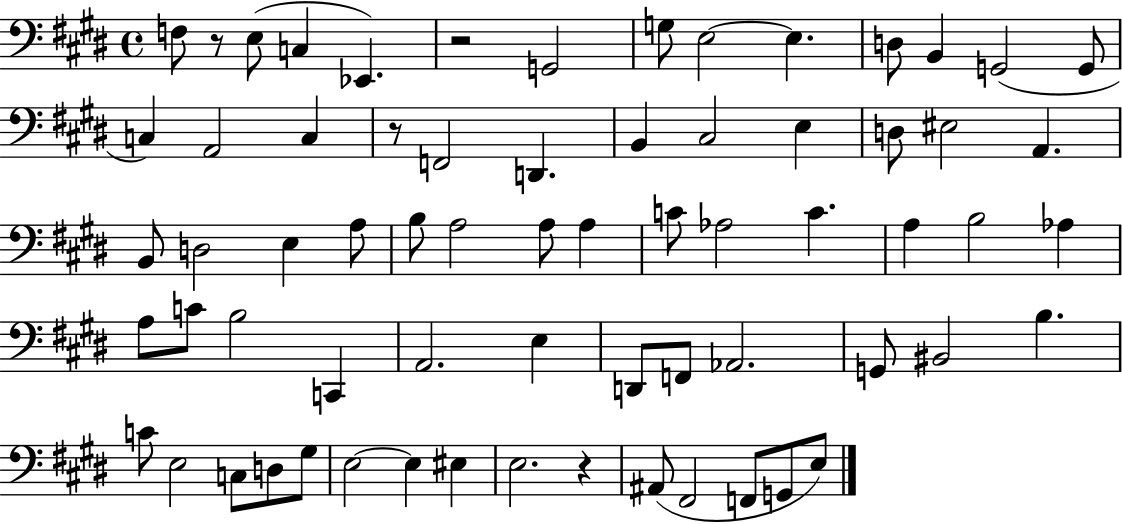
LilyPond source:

{
  \clef bass
  \time 4/4
  \defaultTimeSignature
  \key e \major
  f8 r8 e8( c4 ees,4.) | r2 g,2 | g8 e2~ e4. | d8 b,4 g,2( g,8 | \break c4) a,2 c4 | r8 f,2 d,4. | b,4 cis2 e4 | d8 eis2 a,4. | \break b,8 d2 e4 a8 | b8 a2 a8 a4 | c'8 aes2 c'4. | a4 b2 aes4 | \break a8 c'8 b2 c,4 | a,2. e4 | d,8 f,8 aes,2. | g,8 bis,2 b4. | \break c'8 e2 c8 d8 gis8 | e2~ e4 eis4 | e2. r4 | ais,8( fis,2 f,8 g,8 e8) | \break \bar "|."
}